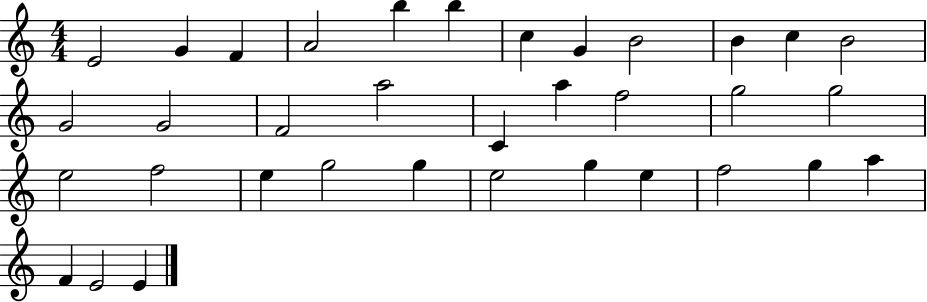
X:1
T:
M:4/4
L:1/8
K:C
E4 G2 F2 | A4 b2 b2 | c2 G2 B4 | B2 c2 B4 |
G4 G4 | F4 a4 | C2 a2 f4 | g4 g4 |
e4 f4 | e2 g4 g2 | e4 g2 e2 | f4 g2 a2 |
F2 E4 E2 |]